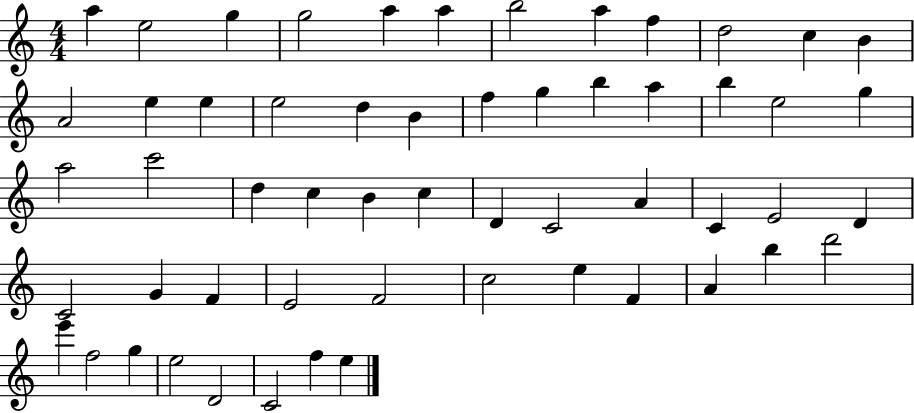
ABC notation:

X:1
T:
M:4/4
L:1/8
K:C
a2 e4 g2 | g4 a2 a2 | b4 a2 f2 | d4 c2 B2 |
A4 e2 e2 | e4 d2 B2 | f2 g2 b2 a2 | b2 e4 g2 |
a4 c'4 | d2 c2 B2 c2 | D2 C4 A2 | C2 E4 D2 |
C4 G2 F2 | E4 F4 | c4 e2 F2 | A2 b2 d'4 |
e'2 f4 g2 | e4 D4 | C4 f2 e2 |]